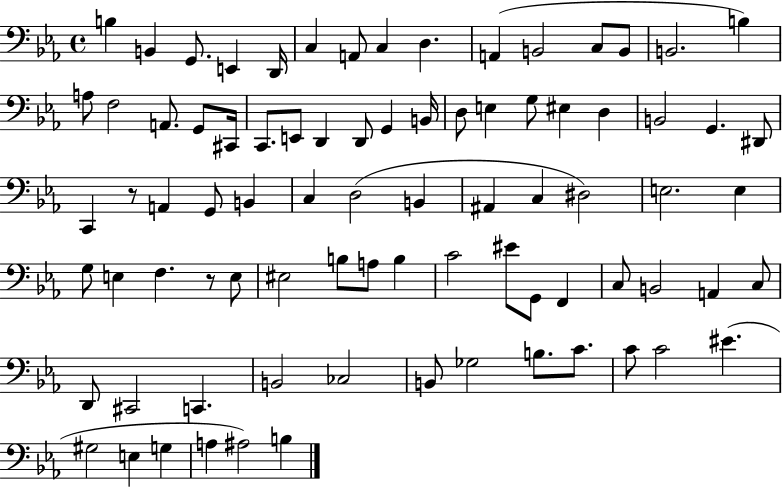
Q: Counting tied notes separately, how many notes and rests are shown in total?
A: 82